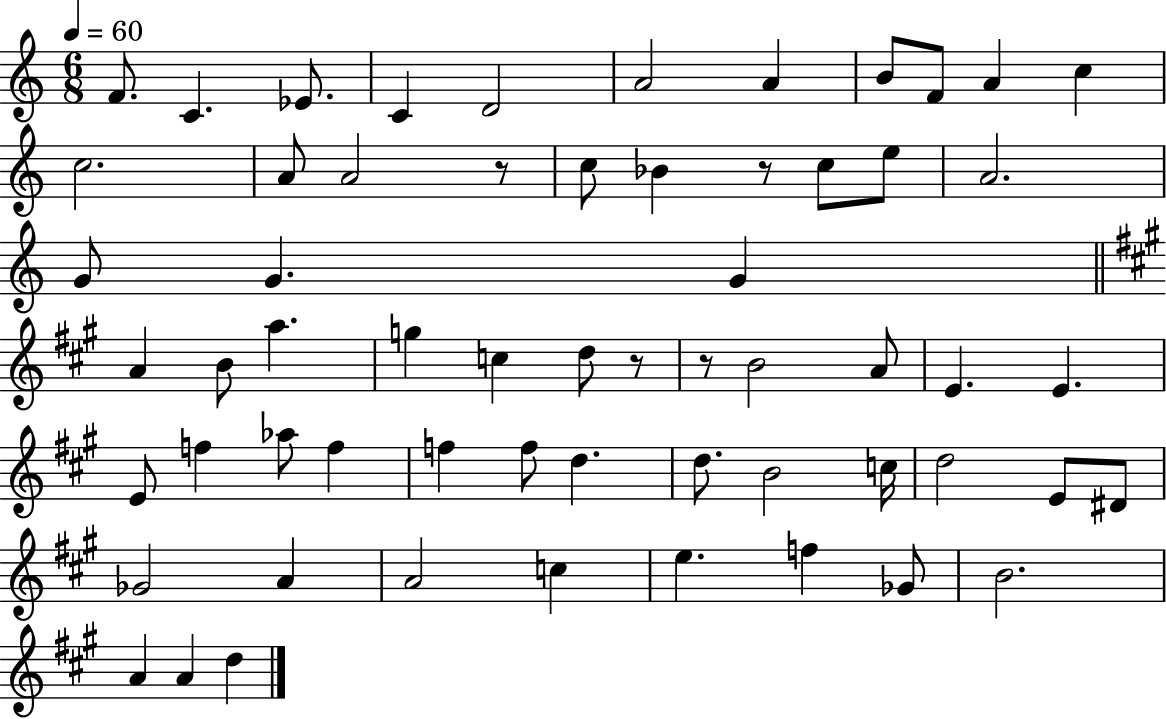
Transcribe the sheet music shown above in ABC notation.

X:1
T:
M:6/8
L:1/8
Q:1/4=60
K:C
F3/2 C3 _E3/2 | C2 D4 | A4 A2 | B F A2 c2 |
c6 | A A4 z | c _B2 z c e | A6 |
G G3 G2 ||
K:A
A2 B a3 | =g2 =c2 d z | z B4 A | E3 E3 |
E =f2 _a =f2 | =f2 =f d3 | d3/2 B4 =c/2 | d4 E ^D |
_G4 A2 | A4 =c2 | e3 =f2 _G | B6 |
A2 A2 d2 |]